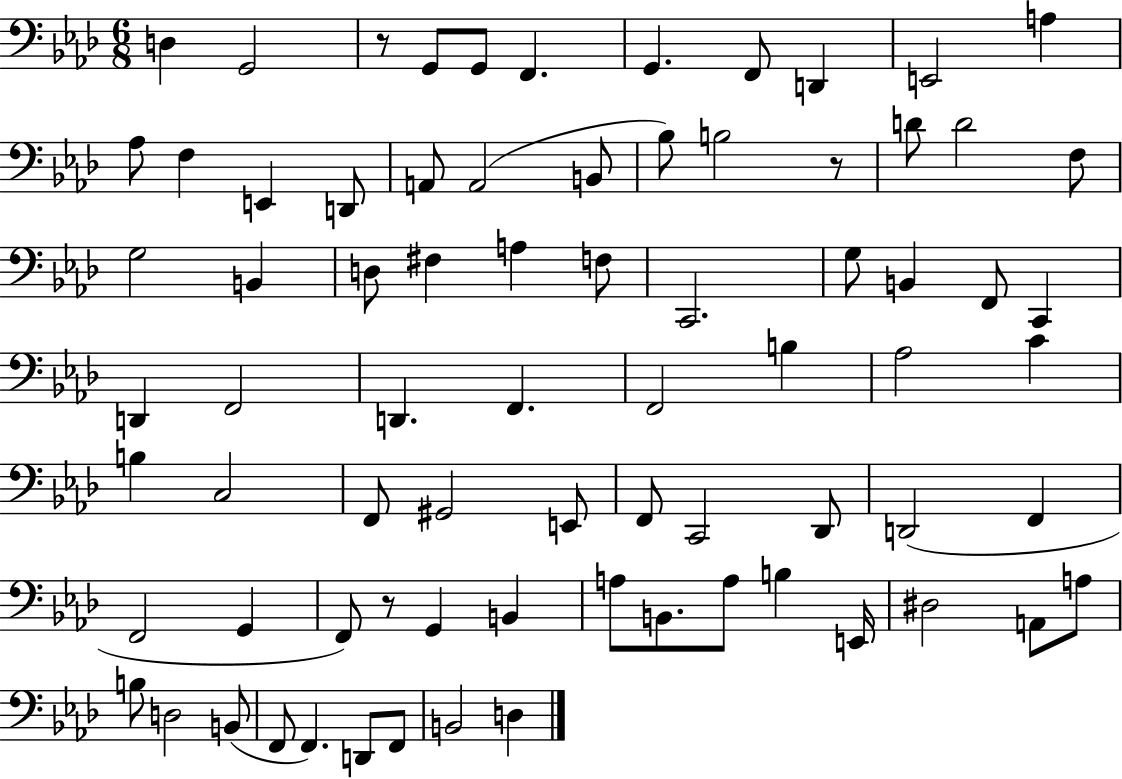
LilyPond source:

{
  \clef bass
  \numericTimeSignature
  \time 6/8
  \key aes \major
  d4 g,2 | r8 g,8 g,8 f,4. | g,4. f,8 d,4 | e,2 a4 | \break aes8 f4 e,4 d,8 | a,8 a,2( b,8 | bes8) b2 r8 | d'8 d'2 f8 | \break g2 b,4 | d8 fis4 a4 f8 | c,2. | g8 b,4 f,8 c,4 | \break d,4 f,2 | d,4. f,4. | f,2 b4 | aes2 c'4 | \break b4 c2 | f,8 gis,2 e,8 | f,8 c,2 des,8 | d,2( f,4 | \break f,2 g,4 | f,8) r8 g,4 b,4 | a8 b,8. a8 b4 e,16 | dis2 a,8 a8 | \break b8 d2 b,8( | f,8 f,4.) d,8 f,8 | b,2 d4 | \bar "|."
}